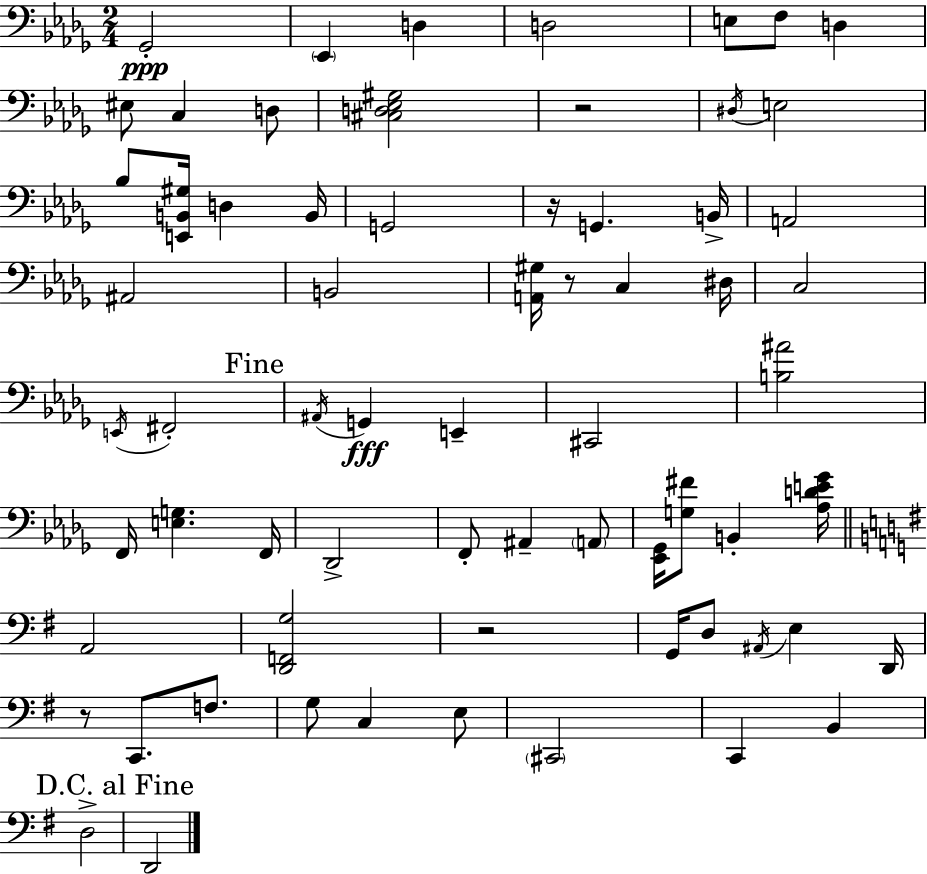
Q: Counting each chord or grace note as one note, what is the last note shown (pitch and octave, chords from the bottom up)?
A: D2